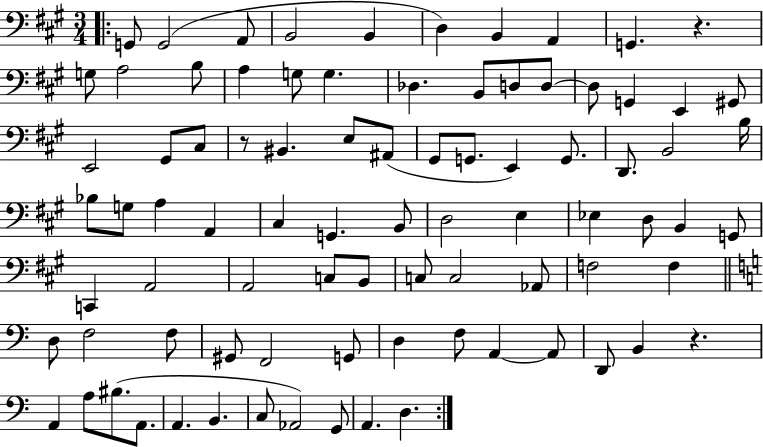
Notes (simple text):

G2/e G2/h A2/e B2/h B2/q D3/q B2/q A2/q G2/q. R/q. G3/e A3/h B3/e A3/q G3/e G3/q. Db3/q. B2/e D3/e D3/e D3/e G2/q E2/q G#2/e E2/h G#2/e C#3/e R/e B#2/q. E3/e A#2/e G#2/e G2/e. E2/q G2/e. D2/e. B2/h B3/s Bb3/e G3/e A3/q A2/q C#3/q G2/q. B2/e D3/h E3/q Eb3/q D3/e B2/q G2/e C2/q A2/h A2/h C3/e B2/e C3/e C3/h Ab2/e F3/h F3/q D3/e F3/h F3/e G#2/e F2/h G2/e D3/q F3/e A2/q A2/e D2/e B2/q R/q. A2/q A3/e B#3/e. A2/e. A2/q. B2/q. C3/e Ab2/h G2/e A2/q. D3/q.